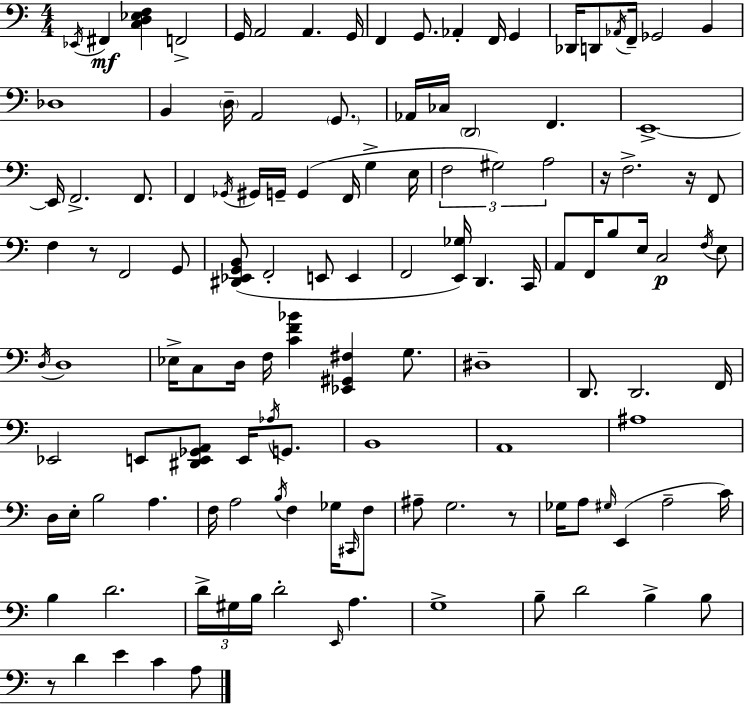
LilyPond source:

{
  \clef bass
  \numericTimeSignature
  \time 4/4
  \key c \major
  \acciaccatura { ees,16 }\mf fis,4 <c d ees f>4 f,2-> | g,16 a,2 a,4. g,16 | f,4 g,8. aes,4-. f,16 g,4 | des,16 d,8 \acciaccatura { aes,16 } f,16-- ges,2 b,4 | \break des1 | b,4 \parenthesize d16-- a,2 \parenthesize g,8. | aes,16 ces16 \parenthesize d,2 f,4. | e,1->~ | \break e,16 f,2.-> f,8. | f,4 \acciaccatura { ges,16 } gis,16 g,16-- g,4( f,16 g4-> e16 | \tuplet 3/2 { f2 gis2) a2 } | r16 f2.-> r16 f,8 | \break f4 r8 f,2 g,8 | <dis, ees, g, b,>8( f,2-. e,8 e,4 | f,2 <e, ges>16) d,4. c,16 | a,8 f,16 b8 e16 c2\p \acciaccatura { f16 } e8 | \break \acciaccatura { d16 } d1 | ees16-> c8 d16 f16 <c' f' bes'>4 <ees, gis, fis>4 g8. | dis1-- | d,8. d,2. f,16 | \break ees,2 e,8 <dis, e, ges, a,>8 e,16 \acciaccatura { aes16 } g,8. | b,1 | a,1 | ais1 | \break d16 e16-. b2 a4. | f16 a2 \acciaccatura { b16 } f4 ges16 \grace { cis,16 } f8 | ais8-- g2. r8 | ges16 a8 \grace { gis16 } e,4( a2-- c'16) | \break b4 d'2. | \tuplet 3/2 { d'16-> gis16 b16 } d'2-. \grace { e,16 } a4. | g1-> | b8-- d'2 b4-> b8 | \break r8 d'4 e'4 c'4 a8 | \bar "|."
}